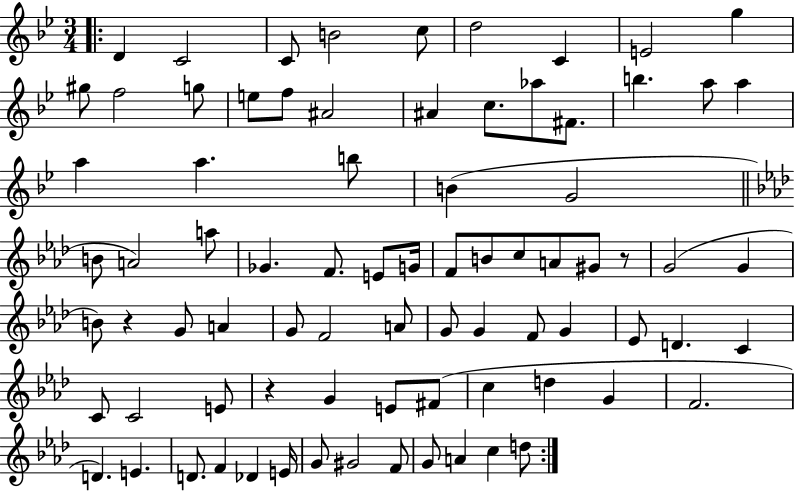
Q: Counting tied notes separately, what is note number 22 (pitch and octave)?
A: A5